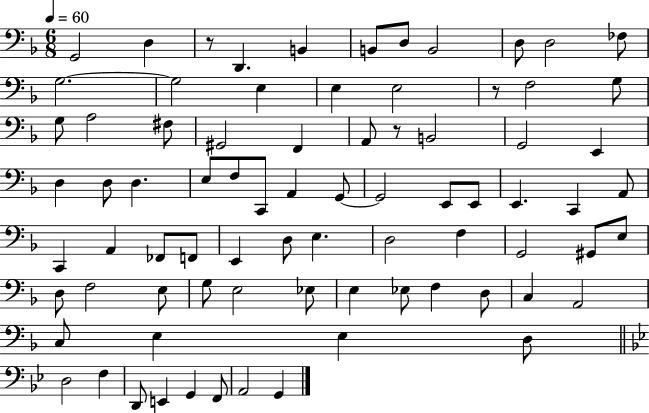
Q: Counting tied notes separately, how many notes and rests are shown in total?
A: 79